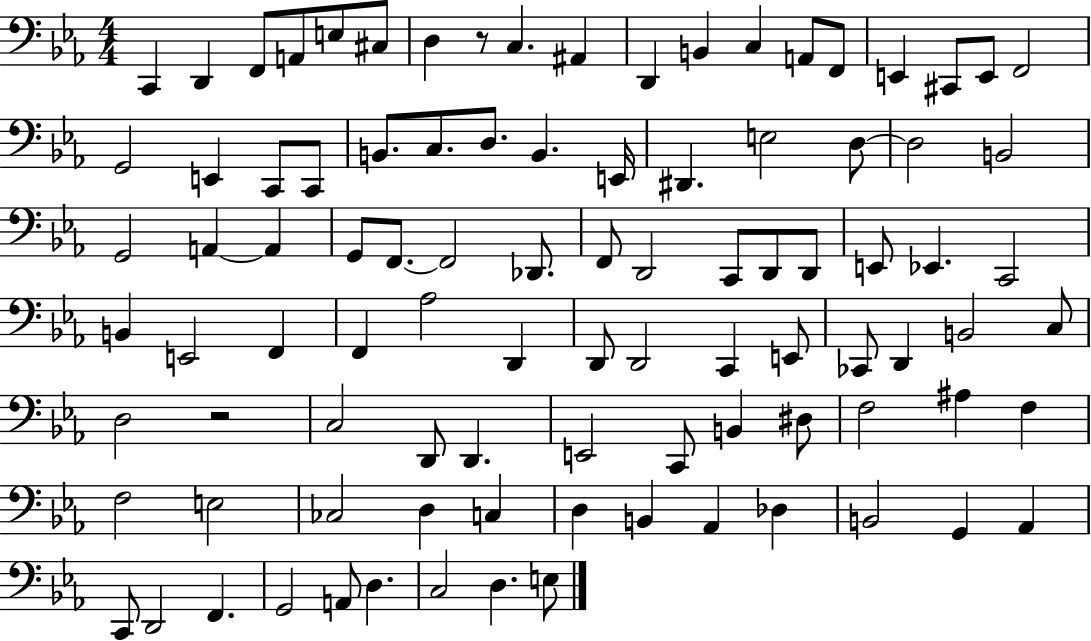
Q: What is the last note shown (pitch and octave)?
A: E3